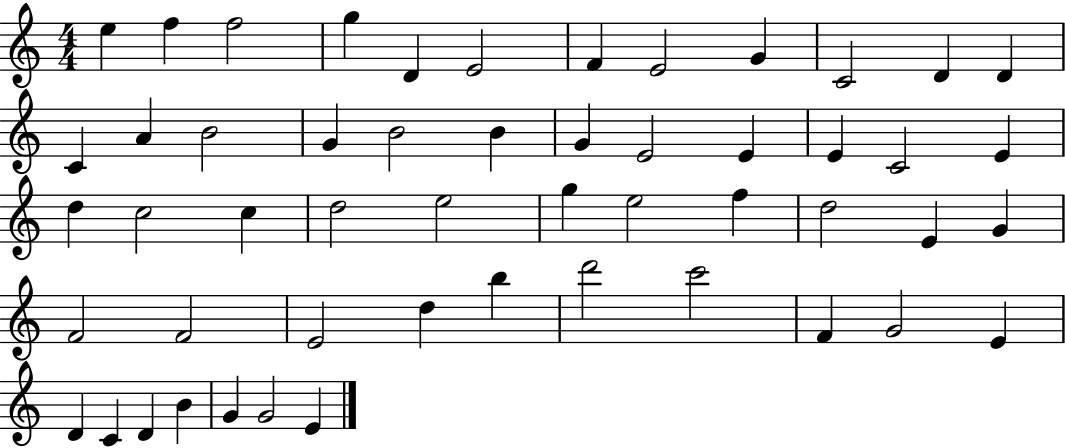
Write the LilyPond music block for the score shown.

{
  \clef treble
  \numericTimeSignature
  \time 4/4
  \key c \major
  e''4 f''4 f''2 | g''4 d'4 e'2 | f'4 e'2 g'4 | c'2 d'4 d'4 | \break c'4 a'4 b'2 | g'4 b'2 b'4 | g'4 e'2 e'4 | e'4 c'2 e'4 | \break d''4 c''2 c''4 | d''2 e''2 | g''4 e''2 f''4 | d''2 e'4 g'4 | \break f'2 f'2 | e'2 d''4 b''4 | d'''2 c'''2 | f'4 g'2 e'4 | \break d'4 c'4 d'4 b'4 | g'4 g'2 e'4 | \bar "|."
}